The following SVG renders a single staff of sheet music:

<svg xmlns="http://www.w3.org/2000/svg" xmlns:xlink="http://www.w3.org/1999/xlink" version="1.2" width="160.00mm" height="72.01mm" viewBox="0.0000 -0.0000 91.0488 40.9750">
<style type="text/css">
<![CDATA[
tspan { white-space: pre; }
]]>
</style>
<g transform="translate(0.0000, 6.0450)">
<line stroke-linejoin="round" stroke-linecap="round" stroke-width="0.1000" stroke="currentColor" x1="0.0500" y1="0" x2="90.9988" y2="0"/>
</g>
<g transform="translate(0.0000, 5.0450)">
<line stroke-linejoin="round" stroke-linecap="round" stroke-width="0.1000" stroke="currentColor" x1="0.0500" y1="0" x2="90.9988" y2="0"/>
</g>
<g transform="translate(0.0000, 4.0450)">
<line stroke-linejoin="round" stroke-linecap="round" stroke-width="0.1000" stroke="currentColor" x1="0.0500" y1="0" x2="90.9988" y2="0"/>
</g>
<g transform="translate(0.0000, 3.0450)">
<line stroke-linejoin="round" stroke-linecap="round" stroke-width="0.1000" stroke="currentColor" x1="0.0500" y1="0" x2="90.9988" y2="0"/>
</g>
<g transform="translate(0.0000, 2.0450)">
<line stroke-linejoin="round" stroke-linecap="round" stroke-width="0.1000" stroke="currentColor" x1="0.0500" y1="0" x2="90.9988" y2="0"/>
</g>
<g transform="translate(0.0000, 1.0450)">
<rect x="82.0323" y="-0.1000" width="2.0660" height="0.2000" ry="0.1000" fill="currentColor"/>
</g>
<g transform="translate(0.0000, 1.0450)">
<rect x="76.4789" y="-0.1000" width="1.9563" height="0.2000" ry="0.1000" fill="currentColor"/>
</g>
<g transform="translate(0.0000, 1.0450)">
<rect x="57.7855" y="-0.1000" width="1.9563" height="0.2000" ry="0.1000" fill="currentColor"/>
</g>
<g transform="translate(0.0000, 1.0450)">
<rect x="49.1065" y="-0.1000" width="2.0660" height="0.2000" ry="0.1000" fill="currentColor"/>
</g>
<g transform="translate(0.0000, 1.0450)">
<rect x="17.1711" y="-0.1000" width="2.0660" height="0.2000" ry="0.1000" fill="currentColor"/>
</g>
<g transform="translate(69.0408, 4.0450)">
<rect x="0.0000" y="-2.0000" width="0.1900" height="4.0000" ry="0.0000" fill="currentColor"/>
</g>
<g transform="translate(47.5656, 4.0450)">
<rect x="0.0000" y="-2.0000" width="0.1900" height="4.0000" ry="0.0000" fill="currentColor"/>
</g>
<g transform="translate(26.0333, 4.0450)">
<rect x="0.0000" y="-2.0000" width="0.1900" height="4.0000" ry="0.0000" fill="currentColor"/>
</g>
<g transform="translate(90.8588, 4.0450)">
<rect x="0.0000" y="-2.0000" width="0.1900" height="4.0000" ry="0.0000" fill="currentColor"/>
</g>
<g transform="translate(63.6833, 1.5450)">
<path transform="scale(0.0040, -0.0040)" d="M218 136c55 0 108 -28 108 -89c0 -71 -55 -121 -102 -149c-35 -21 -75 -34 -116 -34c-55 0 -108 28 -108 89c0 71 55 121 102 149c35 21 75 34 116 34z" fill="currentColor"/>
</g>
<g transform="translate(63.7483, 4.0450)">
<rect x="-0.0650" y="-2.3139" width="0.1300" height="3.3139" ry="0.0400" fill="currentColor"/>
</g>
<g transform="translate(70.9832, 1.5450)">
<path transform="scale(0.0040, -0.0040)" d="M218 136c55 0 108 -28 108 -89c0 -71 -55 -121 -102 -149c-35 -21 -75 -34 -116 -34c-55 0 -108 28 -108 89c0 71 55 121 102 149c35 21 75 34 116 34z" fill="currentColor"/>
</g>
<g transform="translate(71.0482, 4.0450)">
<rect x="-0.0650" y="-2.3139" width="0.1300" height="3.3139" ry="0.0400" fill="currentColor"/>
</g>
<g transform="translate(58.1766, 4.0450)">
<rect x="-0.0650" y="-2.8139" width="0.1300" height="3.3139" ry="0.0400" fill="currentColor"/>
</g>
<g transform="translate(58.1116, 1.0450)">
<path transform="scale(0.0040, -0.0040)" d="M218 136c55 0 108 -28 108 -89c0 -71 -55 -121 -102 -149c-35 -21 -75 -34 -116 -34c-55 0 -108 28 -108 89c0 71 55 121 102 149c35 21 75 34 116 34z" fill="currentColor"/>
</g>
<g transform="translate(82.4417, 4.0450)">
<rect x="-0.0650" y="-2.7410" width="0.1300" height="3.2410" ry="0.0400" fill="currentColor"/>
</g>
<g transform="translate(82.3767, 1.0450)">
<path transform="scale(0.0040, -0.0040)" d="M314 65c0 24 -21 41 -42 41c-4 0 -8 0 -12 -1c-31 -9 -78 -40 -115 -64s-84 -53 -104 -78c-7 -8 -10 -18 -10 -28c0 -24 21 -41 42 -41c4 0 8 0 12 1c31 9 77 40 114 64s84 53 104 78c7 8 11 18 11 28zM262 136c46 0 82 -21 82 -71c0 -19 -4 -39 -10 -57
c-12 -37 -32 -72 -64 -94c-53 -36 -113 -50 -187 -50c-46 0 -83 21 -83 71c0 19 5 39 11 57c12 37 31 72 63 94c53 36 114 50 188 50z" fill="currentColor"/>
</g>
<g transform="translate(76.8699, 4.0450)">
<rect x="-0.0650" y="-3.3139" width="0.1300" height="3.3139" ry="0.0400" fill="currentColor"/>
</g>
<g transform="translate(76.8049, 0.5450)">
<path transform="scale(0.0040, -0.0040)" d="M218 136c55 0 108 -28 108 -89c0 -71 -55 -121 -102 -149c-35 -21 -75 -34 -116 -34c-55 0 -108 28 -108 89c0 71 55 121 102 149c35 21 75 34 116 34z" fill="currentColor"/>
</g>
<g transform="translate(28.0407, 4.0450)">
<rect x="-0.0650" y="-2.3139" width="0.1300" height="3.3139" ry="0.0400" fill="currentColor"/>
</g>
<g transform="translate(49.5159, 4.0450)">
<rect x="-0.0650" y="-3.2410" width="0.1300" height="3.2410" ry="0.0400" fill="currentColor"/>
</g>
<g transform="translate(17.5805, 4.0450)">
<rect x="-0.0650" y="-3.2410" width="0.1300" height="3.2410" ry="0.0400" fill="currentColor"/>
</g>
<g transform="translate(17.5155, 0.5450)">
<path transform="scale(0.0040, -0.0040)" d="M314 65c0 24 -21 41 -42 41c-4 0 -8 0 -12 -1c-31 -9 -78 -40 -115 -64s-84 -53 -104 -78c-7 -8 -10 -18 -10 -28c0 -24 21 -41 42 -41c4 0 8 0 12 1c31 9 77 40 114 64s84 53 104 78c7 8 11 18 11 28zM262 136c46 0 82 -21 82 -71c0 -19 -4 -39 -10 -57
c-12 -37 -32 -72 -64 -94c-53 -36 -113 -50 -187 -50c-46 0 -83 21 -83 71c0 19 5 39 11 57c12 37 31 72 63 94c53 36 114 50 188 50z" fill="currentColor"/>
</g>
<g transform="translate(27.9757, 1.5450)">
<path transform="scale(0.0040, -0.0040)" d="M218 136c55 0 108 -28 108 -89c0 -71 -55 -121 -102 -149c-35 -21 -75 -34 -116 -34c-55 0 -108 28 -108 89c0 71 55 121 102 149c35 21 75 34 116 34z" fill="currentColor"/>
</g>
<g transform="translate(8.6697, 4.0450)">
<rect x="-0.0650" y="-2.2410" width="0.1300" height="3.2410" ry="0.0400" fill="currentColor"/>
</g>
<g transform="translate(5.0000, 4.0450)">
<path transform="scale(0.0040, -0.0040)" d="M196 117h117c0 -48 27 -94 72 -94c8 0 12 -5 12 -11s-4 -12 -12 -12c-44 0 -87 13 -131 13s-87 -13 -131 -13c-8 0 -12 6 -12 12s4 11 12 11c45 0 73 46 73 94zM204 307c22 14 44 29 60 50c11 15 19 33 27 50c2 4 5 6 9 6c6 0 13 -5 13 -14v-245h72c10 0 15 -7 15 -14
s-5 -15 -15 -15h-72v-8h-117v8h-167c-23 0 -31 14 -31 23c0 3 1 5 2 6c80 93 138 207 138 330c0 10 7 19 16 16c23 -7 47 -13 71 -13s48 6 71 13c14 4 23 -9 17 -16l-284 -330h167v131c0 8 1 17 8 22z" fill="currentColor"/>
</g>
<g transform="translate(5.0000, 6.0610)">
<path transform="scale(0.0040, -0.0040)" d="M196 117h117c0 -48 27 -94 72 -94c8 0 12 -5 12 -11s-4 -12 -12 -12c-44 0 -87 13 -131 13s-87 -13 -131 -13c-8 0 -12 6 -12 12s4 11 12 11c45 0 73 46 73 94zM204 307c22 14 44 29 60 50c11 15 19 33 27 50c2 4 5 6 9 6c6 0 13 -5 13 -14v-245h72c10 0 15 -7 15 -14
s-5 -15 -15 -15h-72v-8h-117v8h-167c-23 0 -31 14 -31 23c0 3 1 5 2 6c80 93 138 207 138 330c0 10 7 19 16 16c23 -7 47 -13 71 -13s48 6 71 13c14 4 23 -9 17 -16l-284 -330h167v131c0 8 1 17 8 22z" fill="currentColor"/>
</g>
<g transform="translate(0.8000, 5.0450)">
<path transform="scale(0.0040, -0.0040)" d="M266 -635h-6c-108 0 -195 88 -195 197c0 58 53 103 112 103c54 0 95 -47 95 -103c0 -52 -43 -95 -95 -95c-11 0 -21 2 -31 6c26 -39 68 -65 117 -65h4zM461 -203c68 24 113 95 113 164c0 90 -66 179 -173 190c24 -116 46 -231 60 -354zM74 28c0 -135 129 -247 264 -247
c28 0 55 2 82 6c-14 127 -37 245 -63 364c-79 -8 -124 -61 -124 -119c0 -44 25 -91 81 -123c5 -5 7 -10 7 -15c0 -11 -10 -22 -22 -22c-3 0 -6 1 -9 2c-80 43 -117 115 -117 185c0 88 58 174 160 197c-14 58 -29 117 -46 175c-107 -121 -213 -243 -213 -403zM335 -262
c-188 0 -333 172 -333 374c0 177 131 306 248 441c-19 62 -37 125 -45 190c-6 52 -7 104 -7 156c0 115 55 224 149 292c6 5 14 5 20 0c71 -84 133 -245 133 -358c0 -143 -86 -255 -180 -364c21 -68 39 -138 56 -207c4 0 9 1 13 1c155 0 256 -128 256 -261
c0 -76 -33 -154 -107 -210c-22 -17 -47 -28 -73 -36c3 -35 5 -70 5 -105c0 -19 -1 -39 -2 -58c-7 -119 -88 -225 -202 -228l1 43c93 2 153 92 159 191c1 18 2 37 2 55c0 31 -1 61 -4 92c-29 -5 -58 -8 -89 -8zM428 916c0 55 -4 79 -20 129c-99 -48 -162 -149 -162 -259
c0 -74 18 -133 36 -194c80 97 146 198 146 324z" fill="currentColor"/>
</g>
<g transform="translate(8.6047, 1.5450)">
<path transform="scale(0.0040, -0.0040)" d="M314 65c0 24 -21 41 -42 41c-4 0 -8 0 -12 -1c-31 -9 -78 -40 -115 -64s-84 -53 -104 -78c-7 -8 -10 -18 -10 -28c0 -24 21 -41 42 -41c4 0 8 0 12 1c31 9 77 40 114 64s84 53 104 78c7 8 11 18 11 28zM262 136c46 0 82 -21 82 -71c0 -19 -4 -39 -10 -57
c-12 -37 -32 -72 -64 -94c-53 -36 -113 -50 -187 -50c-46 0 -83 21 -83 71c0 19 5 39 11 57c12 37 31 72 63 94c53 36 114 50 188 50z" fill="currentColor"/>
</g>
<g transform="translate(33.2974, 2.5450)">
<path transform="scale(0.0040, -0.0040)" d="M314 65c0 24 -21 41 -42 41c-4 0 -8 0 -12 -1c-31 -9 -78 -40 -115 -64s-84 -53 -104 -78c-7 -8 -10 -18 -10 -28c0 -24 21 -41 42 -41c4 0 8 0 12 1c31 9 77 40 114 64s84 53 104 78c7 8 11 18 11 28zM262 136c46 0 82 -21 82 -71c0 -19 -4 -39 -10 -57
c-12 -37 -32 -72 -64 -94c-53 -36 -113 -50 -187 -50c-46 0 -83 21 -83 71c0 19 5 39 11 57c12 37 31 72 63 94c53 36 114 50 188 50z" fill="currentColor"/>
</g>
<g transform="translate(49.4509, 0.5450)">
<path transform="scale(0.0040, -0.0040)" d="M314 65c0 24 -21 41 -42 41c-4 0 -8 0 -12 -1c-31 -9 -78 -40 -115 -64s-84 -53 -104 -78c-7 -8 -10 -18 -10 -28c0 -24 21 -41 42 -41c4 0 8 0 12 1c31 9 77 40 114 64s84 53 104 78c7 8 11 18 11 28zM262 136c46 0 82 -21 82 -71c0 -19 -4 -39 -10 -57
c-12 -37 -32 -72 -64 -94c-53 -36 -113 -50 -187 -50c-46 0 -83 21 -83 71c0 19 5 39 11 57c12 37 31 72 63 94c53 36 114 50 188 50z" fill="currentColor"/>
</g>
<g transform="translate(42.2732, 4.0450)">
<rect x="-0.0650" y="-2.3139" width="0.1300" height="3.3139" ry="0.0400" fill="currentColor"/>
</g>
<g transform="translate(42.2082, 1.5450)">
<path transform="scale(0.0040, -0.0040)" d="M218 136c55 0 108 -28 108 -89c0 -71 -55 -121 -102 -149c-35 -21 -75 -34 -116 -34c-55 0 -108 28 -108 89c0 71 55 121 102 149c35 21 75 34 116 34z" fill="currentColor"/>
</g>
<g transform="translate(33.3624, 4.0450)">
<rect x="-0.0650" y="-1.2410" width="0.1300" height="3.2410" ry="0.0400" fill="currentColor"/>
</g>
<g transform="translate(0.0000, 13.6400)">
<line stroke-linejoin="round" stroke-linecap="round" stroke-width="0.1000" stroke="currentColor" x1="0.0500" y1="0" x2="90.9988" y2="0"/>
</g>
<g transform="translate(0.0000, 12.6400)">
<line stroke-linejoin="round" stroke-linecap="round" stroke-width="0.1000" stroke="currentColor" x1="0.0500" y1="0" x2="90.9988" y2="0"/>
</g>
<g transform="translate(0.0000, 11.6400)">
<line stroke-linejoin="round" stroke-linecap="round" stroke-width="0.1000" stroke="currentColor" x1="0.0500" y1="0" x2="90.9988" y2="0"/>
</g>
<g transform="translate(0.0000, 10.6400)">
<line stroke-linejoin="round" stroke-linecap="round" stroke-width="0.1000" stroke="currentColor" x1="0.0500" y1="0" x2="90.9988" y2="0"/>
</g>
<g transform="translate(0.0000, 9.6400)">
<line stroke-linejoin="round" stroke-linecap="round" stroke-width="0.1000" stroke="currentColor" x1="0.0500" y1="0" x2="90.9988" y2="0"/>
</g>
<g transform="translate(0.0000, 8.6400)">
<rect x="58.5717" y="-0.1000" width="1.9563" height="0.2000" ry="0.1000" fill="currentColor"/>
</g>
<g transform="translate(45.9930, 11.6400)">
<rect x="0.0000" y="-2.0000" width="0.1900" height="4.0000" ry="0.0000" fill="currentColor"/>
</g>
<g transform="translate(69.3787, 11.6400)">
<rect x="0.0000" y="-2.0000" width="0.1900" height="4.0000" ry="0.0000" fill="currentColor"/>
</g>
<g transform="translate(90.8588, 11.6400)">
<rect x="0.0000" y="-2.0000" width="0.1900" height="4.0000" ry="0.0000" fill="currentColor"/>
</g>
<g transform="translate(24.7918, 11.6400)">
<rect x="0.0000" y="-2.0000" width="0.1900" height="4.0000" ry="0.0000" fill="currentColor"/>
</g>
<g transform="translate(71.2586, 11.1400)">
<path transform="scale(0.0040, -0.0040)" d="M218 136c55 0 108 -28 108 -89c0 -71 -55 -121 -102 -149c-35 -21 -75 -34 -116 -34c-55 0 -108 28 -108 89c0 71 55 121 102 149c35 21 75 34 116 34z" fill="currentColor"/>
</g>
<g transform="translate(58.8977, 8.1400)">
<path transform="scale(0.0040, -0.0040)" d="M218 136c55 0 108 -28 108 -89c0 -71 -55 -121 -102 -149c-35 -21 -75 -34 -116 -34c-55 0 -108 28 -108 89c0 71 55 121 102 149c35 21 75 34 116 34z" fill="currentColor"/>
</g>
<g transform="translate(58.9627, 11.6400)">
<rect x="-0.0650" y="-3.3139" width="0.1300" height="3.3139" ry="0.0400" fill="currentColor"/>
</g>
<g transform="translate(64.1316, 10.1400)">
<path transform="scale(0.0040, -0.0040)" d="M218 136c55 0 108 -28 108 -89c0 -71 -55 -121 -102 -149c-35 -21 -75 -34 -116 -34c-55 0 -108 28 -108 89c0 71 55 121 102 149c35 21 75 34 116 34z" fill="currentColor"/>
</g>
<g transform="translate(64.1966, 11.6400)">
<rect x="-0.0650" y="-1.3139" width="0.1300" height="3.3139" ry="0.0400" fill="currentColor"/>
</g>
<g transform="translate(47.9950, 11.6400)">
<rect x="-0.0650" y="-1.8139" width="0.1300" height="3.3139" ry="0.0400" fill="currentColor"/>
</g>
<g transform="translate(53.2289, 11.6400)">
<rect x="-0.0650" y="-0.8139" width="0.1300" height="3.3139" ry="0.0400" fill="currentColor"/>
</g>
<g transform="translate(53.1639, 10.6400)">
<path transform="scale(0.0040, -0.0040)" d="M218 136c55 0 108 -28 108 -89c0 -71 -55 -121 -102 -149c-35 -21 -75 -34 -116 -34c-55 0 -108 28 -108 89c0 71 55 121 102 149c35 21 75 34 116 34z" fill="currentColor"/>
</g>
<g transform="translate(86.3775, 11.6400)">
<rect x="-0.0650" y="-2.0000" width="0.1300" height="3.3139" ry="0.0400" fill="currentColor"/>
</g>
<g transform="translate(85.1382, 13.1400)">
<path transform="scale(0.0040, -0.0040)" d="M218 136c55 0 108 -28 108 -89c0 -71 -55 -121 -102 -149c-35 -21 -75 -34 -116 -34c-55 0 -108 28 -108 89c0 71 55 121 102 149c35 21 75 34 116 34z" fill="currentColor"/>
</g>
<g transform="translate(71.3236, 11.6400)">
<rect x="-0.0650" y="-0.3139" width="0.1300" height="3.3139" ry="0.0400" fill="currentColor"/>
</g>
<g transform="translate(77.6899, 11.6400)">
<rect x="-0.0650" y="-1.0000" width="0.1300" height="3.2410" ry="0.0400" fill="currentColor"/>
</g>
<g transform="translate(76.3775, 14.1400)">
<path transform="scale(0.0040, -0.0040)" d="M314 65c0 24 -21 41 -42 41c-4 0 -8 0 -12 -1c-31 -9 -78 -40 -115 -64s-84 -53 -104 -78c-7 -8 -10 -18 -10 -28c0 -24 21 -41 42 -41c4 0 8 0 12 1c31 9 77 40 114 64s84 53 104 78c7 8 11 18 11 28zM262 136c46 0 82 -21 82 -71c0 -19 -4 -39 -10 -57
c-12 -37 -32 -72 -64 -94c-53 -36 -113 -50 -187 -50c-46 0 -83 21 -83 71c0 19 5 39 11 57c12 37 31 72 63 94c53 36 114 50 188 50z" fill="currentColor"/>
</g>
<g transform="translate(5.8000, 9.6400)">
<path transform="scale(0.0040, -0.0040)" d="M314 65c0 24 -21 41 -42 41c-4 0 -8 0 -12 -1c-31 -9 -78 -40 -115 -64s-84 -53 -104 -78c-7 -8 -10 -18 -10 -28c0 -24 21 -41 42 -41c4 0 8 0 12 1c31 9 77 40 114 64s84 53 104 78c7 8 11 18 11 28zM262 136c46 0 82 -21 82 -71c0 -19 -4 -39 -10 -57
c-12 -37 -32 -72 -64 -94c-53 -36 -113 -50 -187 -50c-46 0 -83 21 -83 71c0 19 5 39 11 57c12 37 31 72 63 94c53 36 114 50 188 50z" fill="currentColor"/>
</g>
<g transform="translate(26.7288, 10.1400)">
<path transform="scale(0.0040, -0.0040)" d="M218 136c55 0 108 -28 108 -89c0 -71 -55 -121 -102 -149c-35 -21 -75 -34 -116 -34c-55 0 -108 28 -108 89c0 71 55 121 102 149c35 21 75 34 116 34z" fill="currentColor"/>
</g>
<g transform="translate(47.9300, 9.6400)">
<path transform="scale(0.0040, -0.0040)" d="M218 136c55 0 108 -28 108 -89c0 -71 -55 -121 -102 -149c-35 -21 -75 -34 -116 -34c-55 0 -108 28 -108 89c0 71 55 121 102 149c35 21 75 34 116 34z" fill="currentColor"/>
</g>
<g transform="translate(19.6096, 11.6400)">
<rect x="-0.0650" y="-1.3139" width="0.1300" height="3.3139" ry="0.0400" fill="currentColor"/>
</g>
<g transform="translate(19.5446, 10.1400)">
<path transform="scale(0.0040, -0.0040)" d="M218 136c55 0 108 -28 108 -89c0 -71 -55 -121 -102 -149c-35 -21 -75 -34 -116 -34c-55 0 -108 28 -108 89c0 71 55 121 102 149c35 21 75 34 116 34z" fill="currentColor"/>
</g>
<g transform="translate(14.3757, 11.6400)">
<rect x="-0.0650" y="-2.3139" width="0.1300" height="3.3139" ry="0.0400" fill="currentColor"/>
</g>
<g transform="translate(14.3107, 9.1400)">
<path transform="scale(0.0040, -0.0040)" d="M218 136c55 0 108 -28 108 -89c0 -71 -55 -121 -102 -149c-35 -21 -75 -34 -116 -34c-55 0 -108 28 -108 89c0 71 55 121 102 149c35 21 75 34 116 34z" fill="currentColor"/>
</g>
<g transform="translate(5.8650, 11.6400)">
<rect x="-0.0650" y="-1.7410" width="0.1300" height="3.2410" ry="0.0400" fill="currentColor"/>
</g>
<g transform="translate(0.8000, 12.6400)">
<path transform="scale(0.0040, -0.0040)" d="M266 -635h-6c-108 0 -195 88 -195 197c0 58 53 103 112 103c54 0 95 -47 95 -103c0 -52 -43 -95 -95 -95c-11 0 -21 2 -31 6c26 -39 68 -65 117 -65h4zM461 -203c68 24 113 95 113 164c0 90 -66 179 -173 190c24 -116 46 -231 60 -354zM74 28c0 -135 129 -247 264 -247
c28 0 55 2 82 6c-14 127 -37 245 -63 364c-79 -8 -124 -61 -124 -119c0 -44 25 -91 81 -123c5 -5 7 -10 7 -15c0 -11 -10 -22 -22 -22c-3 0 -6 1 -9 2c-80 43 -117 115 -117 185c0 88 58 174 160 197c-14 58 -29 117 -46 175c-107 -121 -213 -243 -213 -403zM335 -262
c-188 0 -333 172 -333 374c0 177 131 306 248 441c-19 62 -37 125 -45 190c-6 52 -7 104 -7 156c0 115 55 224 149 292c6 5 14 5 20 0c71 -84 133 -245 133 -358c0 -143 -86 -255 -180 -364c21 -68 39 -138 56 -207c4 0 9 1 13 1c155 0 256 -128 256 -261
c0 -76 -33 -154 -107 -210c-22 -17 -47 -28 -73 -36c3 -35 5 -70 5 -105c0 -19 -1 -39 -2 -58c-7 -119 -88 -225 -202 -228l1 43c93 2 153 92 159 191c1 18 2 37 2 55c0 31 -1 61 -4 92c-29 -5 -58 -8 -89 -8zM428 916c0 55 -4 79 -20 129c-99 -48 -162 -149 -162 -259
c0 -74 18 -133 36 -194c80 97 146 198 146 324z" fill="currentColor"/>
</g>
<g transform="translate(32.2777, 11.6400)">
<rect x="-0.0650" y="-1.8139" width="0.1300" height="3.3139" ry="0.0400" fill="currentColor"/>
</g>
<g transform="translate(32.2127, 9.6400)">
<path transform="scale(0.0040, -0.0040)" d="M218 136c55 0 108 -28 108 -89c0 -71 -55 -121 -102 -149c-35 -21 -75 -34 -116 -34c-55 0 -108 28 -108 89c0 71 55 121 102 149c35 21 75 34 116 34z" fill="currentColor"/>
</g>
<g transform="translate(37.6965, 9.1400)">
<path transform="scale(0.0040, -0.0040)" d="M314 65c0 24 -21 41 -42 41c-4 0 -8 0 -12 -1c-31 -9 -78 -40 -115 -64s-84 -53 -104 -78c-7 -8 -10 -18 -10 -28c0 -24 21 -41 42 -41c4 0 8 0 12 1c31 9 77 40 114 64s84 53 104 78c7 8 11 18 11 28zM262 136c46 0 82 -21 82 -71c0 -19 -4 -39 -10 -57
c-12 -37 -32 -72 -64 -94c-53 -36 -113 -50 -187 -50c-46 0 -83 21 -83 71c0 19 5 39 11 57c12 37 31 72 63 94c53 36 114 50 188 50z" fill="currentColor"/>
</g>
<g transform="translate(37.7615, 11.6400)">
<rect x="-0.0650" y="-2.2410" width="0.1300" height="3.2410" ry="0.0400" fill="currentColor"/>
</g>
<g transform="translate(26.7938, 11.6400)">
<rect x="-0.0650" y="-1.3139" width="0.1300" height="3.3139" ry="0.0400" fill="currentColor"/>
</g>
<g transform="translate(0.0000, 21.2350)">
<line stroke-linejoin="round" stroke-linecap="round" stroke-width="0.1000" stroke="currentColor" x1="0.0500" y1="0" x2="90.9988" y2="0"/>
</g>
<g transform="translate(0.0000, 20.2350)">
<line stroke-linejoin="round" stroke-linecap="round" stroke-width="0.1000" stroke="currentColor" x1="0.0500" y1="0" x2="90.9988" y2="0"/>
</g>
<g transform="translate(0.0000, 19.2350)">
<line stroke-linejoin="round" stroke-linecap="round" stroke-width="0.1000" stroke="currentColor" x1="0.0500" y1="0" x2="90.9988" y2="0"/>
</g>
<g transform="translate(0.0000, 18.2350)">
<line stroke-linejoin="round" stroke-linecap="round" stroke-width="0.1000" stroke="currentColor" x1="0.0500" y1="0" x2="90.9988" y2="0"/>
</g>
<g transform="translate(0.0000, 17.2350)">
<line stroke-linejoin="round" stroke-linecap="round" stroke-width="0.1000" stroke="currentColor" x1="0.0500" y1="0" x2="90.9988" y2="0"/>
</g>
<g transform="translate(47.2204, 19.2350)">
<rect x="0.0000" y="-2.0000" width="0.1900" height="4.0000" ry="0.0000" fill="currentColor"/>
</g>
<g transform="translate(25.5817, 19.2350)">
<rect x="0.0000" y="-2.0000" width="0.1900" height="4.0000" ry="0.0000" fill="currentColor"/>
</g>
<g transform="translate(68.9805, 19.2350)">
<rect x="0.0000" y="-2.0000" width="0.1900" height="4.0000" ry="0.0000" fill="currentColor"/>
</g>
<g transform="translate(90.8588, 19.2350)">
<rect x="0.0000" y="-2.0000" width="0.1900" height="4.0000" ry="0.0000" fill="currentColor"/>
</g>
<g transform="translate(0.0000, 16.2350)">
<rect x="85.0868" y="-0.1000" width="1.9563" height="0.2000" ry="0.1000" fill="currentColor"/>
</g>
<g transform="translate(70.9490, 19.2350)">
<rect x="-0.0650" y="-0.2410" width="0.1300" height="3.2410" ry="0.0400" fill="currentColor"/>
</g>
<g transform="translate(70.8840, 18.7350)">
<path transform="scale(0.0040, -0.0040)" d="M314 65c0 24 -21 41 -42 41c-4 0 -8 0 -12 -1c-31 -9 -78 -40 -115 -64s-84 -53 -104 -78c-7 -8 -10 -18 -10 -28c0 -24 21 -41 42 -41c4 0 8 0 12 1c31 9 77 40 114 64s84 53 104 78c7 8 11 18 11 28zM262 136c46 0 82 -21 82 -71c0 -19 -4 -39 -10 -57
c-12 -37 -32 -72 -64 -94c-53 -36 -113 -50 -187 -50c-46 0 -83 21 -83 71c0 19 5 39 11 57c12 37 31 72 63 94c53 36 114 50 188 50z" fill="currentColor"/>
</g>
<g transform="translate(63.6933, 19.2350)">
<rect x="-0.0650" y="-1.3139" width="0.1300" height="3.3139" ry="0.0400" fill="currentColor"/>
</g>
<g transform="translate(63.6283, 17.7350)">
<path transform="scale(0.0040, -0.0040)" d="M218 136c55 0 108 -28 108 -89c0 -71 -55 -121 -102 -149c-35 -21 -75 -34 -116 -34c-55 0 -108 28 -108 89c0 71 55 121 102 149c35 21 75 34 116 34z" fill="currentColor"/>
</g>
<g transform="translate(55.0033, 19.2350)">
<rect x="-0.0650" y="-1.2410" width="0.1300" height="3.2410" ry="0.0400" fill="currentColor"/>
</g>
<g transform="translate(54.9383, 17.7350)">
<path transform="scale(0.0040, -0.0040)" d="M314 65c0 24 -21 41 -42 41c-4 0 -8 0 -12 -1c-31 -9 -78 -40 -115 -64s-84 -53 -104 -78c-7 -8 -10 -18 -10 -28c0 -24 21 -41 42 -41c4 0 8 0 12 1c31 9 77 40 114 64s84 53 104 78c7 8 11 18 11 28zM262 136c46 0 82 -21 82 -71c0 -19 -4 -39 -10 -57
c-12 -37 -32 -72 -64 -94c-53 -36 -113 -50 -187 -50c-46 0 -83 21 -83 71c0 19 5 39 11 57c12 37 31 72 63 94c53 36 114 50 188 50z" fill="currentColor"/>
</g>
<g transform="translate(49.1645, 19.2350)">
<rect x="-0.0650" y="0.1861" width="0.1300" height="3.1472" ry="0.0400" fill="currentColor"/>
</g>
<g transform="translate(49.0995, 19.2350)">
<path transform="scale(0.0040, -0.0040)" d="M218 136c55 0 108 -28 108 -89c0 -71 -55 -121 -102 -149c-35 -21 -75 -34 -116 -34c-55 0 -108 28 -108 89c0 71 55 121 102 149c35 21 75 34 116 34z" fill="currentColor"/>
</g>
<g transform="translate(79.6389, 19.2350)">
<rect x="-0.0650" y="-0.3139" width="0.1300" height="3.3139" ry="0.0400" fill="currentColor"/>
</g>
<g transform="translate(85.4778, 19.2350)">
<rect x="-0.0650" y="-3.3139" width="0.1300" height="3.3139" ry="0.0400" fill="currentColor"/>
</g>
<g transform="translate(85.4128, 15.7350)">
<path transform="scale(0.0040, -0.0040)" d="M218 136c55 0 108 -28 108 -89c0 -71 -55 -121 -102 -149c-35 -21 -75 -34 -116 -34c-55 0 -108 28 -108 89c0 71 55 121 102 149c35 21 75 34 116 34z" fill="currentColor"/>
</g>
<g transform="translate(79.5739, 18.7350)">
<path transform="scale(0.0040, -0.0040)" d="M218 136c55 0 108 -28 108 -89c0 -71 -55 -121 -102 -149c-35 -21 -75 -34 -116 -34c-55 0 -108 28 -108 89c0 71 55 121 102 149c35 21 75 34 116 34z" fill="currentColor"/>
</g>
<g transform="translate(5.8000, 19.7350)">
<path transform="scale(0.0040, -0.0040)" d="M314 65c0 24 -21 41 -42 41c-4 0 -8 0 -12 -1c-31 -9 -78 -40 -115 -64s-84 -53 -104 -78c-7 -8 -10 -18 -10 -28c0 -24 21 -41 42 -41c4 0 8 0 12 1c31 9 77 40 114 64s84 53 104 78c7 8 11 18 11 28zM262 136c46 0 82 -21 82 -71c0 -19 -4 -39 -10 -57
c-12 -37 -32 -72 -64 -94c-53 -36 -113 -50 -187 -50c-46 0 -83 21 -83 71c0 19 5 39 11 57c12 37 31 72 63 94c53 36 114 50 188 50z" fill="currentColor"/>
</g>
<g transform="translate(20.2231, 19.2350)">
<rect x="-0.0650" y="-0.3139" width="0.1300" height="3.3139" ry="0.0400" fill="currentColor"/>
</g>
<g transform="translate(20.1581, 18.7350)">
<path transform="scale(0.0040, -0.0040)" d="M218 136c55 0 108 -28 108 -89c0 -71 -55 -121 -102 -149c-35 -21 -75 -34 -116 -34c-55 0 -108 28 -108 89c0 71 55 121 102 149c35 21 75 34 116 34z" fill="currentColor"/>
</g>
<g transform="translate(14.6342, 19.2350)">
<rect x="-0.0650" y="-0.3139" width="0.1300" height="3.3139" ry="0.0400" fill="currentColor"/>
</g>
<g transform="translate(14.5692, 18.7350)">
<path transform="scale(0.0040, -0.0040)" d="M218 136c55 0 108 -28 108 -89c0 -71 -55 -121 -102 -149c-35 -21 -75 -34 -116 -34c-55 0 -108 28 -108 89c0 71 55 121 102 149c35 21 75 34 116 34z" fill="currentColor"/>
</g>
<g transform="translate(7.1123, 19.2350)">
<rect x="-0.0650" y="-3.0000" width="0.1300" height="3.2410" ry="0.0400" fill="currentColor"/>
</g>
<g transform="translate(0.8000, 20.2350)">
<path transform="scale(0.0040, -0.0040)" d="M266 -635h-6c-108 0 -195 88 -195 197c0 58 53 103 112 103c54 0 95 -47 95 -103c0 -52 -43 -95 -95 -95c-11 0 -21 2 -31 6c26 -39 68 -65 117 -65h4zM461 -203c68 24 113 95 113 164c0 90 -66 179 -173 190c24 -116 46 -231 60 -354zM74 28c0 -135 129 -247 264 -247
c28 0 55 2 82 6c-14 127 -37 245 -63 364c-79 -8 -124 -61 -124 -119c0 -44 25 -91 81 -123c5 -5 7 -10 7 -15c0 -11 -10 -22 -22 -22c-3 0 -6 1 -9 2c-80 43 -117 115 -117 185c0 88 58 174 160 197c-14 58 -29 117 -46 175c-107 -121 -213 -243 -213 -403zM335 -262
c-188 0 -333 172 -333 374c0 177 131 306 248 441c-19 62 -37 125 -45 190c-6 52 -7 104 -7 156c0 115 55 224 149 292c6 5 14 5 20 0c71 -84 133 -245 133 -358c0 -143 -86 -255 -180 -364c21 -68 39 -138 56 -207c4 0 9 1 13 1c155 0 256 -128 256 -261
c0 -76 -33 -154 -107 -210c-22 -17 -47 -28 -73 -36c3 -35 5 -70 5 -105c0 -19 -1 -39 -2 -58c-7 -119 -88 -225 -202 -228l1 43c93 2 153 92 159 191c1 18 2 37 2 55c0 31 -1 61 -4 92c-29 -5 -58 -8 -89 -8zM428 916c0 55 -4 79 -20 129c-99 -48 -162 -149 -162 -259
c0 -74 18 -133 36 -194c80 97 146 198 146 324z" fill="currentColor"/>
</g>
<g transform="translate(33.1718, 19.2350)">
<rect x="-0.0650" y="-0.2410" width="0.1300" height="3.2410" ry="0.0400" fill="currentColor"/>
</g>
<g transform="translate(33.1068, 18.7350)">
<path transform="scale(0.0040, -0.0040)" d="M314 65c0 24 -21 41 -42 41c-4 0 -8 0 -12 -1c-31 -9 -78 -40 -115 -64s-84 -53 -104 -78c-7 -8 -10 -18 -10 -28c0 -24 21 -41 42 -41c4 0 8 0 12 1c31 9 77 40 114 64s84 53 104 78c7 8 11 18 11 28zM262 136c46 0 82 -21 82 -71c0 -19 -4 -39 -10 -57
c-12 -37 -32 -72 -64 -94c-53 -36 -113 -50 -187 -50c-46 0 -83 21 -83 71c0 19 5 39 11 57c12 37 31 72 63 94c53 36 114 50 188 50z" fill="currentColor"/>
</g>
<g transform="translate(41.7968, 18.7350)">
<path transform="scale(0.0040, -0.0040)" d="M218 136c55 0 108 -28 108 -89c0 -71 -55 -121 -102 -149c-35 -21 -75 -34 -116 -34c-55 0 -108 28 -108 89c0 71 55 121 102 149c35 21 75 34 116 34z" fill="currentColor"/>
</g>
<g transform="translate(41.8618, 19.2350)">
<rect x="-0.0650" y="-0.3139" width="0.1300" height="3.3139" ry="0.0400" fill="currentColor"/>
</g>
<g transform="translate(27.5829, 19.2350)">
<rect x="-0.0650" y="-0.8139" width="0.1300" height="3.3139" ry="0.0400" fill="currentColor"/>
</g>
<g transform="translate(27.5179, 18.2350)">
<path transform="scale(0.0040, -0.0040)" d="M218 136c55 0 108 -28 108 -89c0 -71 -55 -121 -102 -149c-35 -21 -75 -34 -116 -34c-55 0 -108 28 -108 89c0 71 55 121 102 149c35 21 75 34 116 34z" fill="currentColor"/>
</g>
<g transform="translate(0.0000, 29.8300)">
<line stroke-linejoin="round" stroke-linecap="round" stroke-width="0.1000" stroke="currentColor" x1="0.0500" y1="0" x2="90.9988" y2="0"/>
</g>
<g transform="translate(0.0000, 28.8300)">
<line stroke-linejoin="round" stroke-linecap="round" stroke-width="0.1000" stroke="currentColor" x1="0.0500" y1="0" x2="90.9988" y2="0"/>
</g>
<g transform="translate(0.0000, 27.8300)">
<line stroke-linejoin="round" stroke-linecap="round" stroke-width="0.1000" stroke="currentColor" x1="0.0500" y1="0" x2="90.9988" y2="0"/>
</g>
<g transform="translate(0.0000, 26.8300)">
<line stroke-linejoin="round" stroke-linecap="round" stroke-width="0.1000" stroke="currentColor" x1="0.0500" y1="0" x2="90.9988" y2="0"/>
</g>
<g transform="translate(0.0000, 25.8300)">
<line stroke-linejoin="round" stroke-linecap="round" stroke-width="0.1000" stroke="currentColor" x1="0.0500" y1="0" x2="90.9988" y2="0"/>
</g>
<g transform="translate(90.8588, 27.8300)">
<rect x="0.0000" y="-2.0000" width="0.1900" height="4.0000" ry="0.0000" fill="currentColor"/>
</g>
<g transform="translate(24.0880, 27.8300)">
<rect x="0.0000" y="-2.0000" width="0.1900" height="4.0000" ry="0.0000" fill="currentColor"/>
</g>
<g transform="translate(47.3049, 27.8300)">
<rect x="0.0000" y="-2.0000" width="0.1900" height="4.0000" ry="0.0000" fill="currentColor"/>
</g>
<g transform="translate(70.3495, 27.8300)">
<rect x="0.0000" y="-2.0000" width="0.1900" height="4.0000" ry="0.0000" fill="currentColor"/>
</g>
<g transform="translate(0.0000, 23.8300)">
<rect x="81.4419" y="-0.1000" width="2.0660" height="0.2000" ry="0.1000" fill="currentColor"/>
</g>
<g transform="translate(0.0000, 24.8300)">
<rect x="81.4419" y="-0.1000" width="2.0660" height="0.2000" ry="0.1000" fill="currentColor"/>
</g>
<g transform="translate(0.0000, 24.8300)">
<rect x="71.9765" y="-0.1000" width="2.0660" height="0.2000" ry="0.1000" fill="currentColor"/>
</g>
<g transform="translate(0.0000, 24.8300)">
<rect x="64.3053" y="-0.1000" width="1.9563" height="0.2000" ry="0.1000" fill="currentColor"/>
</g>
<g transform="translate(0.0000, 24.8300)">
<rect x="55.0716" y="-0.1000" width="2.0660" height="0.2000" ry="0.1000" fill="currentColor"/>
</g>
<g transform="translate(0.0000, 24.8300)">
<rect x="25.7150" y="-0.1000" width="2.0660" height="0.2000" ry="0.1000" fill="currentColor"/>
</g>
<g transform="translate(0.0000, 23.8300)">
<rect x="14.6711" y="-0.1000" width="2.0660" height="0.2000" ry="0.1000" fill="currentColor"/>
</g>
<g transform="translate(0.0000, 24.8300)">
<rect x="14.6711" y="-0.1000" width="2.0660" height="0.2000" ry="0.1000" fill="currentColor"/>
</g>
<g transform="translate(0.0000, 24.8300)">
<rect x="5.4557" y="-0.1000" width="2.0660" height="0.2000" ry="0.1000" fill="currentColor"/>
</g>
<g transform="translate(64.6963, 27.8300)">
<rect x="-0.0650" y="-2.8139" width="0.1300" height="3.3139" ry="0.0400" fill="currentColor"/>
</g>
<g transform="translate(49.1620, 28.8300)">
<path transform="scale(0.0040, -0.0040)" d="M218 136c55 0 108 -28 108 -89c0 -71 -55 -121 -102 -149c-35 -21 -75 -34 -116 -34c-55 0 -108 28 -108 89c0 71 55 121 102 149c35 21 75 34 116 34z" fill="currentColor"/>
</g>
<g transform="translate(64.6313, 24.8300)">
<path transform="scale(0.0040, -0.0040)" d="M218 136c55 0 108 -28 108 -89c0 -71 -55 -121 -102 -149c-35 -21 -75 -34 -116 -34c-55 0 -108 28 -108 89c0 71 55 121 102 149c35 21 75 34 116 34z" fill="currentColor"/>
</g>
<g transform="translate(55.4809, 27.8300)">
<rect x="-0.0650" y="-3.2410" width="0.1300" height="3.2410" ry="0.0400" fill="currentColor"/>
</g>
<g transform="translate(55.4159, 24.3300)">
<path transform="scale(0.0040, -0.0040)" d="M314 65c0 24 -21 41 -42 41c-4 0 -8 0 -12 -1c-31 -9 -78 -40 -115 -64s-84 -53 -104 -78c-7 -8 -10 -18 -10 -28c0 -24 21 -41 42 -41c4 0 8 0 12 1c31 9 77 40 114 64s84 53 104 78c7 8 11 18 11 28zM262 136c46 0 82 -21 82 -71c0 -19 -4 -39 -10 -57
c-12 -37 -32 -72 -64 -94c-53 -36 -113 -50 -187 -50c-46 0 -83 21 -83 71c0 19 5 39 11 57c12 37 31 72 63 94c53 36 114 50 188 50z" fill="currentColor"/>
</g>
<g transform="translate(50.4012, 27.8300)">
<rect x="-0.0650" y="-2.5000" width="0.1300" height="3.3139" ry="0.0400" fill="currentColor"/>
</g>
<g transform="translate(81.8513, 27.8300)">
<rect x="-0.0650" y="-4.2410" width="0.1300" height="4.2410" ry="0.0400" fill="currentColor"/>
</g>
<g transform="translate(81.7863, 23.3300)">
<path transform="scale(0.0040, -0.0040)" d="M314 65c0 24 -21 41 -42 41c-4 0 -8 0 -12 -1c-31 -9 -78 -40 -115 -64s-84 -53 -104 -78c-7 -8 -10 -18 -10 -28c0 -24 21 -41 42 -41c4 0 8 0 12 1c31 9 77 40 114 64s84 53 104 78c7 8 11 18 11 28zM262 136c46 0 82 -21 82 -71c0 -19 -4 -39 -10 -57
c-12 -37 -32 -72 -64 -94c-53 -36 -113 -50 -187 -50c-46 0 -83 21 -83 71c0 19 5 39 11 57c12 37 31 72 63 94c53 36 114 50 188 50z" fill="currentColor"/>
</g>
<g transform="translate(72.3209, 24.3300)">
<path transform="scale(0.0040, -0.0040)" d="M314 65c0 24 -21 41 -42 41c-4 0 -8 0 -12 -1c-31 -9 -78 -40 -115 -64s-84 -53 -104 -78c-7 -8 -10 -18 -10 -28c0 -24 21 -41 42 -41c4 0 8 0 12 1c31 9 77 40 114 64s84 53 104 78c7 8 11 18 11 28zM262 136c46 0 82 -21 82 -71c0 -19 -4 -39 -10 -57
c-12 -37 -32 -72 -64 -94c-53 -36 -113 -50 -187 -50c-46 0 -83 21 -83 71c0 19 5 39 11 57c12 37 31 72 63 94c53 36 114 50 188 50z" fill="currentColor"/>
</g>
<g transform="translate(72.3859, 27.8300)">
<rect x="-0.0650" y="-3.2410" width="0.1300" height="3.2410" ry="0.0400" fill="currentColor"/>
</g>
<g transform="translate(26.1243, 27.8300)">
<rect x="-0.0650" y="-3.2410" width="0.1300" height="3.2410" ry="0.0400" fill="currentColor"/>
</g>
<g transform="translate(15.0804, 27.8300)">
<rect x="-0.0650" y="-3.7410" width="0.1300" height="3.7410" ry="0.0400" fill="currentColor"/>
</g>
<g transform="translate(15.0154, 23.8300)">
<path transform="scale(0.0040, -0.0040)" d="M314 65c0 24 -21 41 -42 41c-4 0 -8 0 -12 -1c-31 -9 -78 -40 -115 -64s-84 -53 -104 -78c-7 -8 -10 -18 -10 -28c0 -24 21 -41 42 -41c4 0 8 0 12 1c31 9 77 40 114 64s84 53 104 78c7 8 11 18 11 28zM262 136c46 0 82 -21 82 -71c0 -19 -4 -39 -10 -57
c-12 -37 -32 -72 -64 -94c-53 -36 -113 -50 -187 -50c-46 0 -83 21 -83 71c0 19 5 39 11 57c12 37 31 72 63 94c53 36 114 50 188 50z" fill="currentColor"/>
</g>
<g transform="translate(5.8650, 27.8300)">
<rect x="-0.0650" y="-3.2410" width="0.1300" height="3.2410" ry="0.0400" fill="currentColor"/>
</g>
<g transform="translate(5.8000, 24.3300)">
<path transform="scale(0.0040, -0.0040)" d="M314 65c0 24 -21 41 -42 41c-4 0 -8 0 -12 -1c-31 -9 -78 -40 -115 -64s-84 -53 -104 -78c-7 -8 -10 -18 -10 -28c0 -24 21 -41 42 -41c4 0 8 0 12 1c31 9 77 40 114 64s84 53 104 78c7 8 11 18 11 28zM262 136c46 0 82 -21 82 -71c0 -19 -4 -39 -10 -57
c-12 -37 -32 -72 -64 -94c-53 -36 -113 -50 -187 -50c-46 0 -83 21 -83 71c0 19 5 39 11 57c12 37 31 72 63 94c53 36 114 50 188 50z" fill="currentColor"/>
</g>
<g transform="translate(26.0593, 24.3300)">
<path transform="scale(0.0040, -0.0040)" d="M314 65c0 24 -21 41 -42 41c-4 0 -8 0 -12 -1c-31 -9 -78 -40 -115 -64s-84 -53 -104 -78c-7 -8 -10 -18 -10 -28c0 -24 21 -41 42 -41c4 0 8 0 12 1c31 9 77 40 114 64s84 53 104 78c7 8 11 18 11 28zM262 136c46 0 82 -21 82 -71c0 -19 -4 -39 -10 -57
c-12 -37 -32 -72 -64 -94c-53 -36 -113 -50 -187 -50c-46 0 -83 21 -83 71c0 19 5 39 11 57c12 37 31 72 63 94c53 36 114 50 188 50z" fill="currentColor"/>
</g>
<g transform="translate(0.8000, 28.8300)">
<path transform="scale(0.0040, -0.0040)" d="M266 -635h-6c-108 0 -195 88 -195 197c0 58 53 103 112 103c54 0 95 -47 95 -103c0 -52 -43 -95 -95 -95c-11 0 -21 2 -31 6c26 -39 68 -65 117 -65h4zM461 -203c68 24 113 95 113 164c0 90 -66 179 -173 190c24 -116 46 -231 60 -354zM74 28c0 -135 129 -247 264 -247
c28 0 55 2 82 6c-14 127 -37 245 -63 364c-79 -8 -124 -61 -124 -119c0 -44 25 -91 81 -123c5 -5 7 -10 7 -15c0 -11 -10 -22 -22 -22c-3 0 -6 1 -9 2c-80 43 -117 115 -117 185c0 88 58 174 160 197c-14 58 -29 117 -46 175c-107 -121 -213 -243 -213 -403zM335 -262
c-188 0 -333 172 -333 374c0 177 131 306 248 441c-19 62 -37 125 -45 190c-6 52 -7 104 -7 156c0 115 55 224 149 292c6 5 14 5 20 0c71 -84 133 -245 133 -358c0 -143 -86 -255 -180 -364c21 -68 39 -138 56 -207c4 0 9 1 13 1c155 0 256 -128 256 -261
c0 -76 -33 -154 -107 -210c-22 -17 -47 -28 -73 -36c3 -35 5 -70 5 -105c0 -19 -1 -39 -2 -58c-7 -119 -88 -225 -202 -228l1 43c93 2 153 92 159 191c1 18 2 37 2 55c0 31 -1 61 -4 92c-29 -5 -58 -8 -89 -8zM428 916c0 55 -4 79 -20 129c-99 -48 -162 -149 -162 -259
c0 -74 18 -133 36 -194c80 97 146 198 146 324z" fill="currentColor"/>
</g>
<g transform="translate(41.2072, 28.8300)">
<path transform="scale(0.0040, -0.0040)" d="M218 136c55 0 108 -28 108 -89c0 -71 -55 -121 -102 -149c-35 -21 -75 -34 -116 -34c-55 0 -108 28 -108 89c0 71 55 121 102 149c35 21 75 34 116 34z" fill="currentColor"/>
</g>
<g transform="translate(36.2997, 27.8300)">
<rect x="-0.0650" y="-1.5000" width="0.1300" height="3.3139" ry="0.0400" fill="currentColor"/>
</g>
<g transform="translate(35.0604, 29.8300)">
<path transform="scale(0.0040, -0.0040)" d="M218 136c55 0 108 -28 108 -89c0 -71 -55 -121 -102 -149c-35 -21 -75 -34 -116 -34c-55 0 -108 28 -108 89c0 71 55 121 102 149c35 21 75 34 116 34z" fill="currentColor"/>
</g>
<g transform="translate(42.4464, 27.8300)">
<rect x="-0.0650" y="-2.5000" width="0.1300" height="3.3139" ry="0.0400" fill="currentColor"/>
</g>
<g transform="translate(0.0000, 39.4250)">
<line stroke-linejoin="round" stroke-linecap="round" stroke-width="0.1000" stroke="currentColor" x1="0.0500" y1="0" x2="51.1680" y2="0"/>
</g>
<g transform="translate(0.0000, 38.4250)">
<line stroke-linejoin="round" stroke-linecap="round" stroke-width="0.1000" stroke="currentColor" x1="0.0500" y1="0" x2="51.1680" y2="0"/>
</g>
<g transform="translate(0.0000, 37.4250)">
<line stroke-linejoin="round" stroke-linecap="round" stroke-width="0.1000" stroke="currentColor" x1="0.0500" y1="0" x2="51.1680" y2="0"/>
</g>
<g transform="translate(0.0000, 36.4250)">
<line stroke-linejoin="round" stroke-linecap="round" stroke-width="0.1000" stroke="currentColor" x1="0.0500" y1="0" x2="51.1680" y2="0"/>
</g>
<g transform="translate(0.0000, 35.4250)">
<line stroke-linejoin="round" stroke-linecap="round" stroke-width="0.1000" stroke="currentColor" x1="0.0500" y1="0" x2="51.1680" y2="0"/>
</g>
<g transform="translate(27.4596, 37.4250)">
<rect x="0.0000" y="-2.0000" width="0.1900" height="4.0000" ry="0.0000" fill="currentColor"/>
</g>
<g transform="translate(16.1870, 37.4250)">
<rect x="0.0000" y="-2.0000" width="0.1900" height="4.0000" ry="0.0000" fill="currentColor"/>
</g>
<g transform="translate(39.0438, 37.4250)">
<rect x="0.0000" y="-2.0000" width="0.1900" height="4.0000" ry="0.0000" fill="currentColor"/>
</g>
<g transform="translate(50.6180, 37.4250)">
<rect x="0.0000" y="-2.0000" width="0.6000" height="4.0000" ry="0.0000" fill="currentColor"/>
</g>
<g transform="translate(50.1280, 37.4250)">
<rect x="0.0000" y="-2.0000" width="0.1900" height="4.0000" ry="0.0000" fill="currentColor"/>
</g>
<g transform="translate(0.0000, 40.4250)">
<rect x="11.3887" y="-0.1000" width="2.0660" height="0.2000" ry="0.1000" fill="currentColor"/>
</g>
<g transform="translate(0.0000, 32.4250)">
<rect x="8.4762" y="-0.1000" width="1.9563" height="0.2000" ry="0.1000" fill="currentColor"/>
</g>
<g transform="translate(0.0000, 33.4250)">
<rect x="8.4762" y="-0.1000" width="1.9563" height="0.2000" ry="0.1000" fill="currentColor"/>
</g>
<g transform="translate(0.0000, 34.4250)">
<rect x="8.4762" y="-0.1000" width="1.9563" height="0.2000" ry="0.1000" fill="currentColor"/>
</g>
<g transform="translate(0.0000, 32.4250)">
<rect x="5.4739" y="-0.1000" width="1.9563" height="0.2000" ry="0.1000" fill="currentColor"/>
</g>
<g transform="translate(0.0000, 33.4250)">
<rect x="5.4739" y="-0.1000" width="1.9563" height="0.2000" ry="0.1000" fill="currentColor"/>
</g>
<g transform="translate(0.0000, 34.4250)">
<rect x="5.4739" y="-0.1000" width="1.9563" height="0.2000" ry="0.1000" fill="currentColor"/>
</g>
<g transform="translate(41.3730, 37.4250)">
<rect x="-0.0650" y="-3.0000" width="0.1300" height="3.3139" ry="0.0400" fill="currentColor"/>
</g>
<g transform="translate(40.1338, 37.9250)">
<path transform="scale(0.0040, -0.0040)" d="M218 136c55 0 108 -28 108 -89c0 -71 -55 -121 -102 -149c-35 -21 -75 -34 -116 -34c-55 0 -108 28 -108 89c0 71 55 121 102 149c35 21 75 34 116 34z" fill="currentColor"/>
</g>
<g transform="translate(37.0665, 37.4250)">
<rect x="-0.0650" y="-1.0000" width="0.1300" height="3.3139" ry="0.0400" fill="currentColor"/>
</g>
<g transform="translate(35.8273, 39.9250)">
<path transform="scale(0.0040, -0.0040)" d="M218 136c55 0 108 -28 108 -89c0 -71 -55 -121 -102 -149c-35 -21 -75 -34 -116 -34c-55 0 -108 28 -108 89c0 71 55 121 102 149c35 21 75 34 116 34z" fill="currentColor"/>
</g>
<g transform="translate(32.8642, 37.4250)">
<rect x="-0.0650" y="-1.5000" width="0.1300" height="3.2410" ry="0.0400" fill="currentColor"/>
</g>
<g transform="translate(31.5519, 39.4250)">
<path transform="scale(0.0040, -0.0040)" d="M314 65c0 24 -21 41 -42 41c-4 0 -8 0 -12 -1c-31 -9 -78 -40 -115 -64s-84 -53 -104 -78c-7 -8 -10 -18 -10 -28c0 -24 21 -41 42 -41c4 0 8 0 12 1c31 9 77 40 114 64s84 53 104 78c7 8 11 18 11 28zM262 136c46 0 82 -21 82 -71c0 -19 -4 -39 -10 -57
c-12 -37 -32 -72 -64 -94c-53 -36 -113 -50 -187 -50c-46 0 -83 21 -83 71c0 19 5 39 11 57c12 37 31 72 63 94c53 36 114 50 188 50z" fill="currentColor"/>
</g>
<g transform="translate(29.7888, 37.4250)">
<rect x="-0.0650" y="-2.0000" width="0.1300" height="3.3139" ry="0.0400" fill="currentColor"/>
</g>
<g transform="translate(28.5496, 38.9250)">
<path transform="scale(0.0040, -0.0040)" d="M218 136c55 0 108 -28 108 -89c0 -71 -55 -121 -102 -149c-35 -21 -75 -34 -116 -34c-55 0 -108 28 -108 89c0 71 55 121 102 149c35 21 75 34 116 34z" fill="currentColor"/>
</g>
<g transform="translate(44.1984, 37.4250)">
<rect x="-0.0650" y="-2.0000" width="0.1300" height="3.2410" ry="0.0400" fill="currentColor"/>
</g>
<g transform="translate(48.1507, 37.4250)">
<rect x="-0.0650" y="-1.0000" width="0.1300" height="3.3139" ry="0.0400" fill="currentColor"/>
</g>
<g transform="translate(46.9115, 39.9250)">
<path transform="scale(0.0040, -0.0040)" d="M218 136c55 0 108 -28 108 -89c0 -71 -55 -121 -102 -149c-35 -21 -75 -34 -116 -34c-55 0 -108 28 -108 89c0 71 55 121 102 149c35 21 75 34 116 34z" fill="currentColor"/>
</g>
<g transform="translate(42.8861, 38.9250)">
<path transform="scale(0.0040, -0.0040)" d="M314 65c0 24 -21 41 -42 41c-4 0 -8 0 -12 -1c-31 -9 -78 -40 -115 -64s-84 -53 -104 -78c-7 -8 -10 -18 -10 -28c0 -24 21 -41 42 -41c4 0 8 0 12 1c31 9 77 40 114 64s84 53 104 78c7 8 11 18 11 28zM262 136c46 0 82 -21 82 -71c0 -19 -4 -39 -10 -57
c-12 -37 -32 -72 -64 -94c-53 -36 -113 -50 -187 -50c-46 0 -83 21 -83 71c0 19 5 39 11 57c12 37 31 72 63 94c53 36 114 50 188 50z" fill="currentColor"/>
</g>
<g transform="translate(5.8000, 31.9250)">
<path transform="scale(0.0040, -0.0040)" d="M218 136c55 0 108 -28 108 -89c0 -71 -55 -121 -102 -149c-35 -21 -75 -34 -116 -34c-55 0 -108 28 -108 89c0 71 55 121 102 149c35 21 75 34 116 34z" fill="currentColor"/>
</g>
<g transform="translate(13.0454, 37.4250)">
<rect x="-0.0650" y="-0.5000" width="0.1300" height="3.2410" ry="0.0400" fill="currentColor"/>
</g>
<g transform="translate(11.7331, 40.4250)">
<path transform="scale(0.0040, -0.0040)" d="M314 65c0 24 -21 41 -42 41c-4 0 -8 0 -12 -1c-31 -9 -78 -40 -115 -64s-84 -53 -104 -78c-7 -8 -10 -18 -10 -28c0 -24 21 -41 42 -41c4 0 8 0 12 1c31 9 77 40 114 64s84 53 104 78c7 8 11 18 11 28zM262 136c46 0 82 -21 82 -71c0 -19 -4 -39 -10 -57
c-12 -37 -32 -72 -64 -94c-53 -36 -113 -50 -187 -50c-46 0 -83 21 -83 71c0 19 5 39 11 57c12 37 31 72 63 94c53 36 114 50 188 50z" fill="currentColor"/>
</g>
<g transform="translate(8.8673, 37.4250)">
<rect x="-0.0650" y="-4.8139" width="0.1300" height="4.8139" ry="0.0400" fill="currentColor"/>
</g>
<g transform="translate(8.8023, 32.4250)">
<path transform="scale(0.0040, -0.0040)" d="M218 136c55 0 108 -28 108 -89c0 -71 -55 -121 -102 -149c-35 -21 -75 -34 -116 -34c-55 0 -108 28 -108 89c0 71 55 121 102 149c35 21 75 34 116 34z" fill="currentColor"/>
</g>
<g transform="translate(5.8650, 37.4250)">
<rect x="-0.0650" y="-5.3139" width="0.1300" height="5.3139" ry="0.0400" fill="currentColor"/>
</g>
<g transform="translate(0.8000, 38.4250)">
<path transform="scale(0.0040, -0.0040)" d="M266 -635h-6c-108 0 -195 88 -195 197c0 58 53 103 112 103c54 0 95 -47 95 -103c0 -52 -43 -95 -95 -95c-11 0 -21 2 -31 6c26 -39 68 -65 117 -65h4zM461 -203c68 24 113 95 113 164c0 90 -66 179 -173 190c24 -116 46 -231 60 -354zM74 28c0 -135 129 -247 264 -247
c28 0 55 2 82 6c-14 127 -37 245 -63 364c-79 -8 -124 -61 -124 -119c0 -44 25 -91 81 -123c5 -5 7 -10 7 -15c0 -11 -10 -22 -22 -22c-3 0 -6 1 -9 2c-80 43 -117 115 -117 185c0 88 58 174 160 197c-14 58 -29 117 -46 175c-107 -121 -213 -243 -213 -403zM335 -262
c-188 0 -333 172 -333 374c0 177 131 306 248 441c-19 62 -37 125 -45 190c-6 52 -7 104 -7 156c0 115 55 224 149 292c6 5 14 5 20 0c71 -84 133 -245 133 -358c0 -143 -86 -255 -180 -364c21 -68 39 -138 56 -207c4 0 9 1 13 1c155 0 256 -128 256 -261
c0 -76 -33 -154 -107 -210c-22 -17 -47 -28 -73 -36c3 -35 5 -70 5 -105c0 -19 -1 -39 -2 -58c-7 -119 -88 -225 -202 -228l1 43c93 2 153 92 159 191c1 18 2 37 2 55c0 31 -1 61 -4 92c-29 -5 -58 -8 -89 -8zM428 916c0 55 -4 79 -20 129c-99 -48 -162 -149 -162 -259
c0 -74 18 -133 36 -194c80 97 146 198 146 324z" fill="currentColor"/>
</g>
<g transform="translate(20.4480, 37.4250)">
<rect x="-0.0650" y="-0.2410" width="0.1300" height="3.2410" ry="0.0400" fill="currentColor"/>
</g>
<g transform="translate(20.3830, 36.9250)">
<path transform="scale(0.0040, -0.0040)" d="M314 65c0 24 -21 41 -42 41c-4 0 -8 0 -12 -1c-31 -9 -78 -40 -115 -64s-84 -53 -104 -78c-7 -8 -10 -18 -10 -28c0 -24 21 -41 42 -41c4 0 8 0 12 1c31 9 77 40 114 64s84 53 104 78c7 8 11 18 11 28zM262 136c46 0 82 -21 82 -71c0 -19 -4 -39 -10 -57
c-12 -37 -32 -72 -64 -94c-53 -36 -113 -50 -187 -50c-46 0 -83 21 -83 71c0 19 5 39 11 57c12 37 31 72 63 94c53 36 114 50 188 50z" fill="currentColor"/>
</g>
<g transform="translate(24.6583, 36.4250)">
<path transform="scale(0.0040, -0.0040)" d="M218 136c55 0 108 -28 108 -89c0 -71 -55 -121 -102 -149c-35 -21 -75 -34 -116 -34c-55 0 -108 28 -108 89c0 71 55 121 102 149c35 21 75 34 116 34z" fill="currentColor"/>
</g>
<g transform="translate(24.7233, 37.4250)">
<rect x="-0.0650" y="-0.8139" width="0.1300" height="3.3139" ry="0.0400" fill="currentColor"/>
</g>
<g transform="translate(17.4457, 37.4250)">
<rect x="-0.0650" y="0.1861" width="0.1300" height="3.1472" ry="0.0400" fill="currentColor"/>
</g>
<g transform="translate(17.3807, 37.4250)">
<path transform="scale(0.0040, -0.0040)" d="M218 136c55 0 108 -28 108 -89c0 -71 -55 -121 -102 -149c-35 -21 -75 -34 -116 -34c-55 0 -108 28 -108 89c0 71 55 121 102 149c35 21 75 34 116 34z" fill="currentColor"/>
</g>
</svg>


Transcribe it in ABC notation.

X:1
T:
M:4/4
L:1/8
K:C
g4 b4 | g2 e4 g2 | b4 a2 g2 | g2 b2 a4 |
f4 g2 e2 | e2 f2 g4 | f2 d2 b2 e2 | c2 D4 F2 |
A4 c2 c2 | d2 c4 c2 | B2 e4 e2 | c4 c2 b2 |
b4 c'4 | b4 E2 G2 | G2 b4 a2 | b4 d'4 |
f'2 e'2 C4 | B2 c4 d2 | F2 E4 D2 | A2 F4 D2 |]